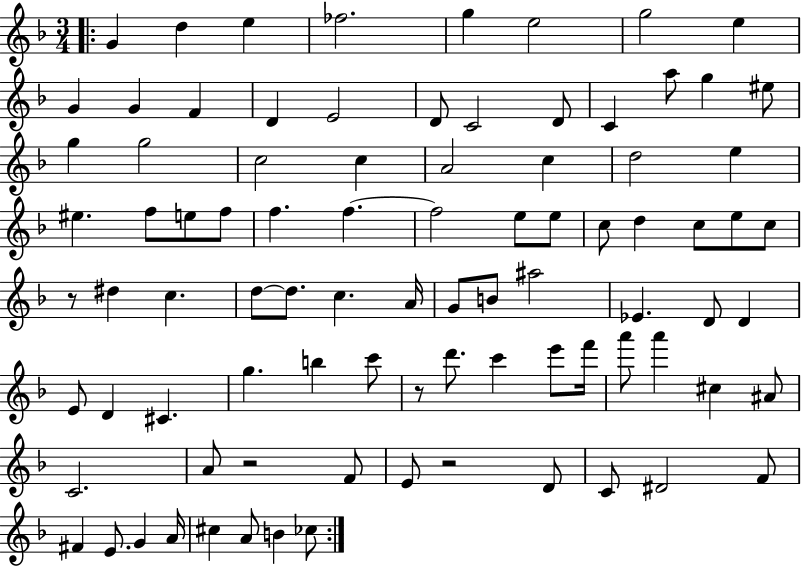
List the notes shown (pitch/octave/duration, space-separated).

G4/q D5/q E5/q Fb5/h. G5/q E5/h G5/h E5/q G4/q G4/q F4/q D4/q E4/h D4/e C4/h D4/e C4/q A5/e G5/q E#5/e G5/q G5/h C5/h C5/q A4/h C5/q D5/h E5/q E#5/q. F5/e E5/e F5/e F5/q. F5/q. F5/h E5/e E5/e C5/e D5/q C5/e E5/e C5/e R/e D#5/q C5/q. D5/e D5/e. C5/q. A4/s G4/e B4/e A#5/h Eb4/q. D4/e D4/q E4/e D4/q C#4/q. G5/q. B5/q C6/e R/e D6/e. C6/q E6/e F6/s A6/e A6/q C#5/q A#4/e C4/h. A4/e R/h F4/e E4/e R/h D4/e C4/e D#4/h F4/e F#4/q E4/e. G4/q A4/s C#5/q A4/e B4/q Cb5/e